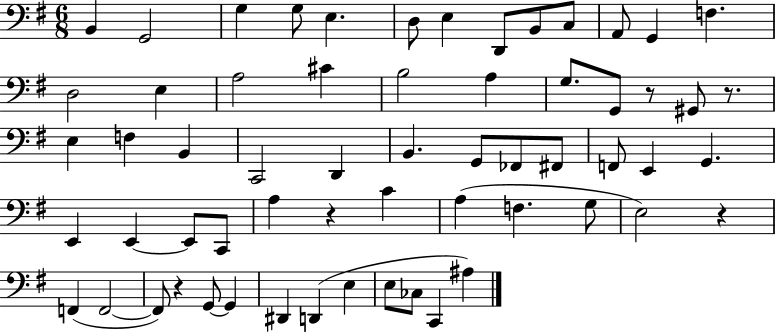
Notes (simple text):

B2/q G2/h G3/q G3/e E3/q. D3/e E3/q D2/e B2/e C3/e A2/e G2/q F3/q. D3/h E3/q A3/h C#4/q B3/h A3/q G3/e. G2/e R/e G#2/e R/e. E3/q F3/q B2/q C2/h D2/q B2/q. G2/e Fb2/e F#2/e F2/e E2/q G2/q. E2/q E2/q E2/e C2/e A3/q R/q C4/q A3/q F3/q. G3/e E3/h R/q F2/q F2/h F2/e R/q G2/e G2/q D#2/q D2/q E3/q E3/e Cb3/e C2/q A#3/q